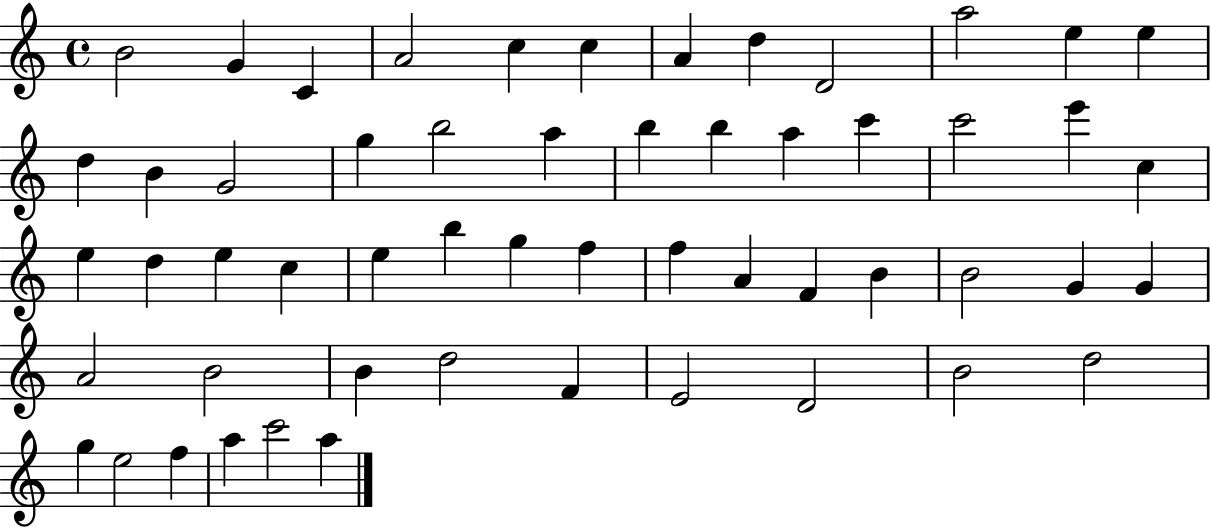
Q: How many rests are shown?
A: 0